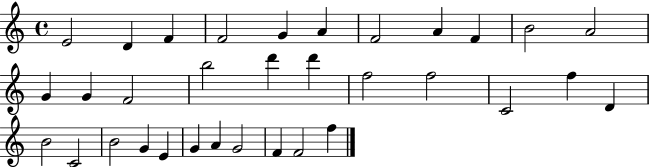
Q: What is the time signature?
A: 4/4